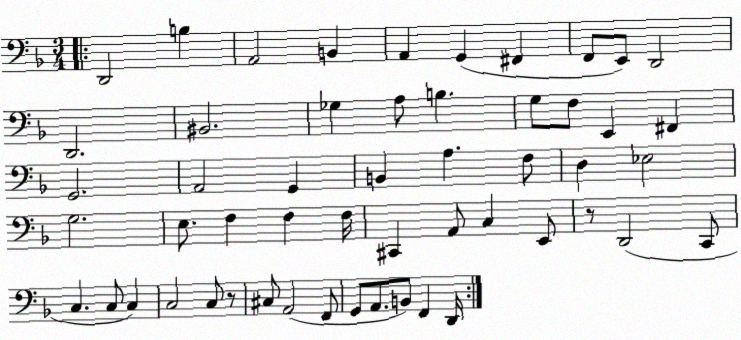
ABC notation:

X:1
T:
M:3/4
L:1/8
K:F clef=bass
|: D,,4 =B,2 | A,,4 =B,,2 | A,,2 (G,,2 ^F,,2 | F,, E,,) D,,4 |
D,,6 | ^B,,6 | _G,2 A, =B,3 | G, F, E,,2 ^F,,2 |
G,,6 | A,,4 G,,2 | =B,,2 A,3 F, | D,2 _E,4 |
G,6 | E,3/2 F,2 F,2 F,/2 | ^C,,2 A,, =C,2 E,, | z (D,,4 C,, |
C,3 C, C,2) | C,4 C, z | ^C, (A,,4 F,, | G,, A,,3/2 =B,,) F,,2 D,,/2 :|